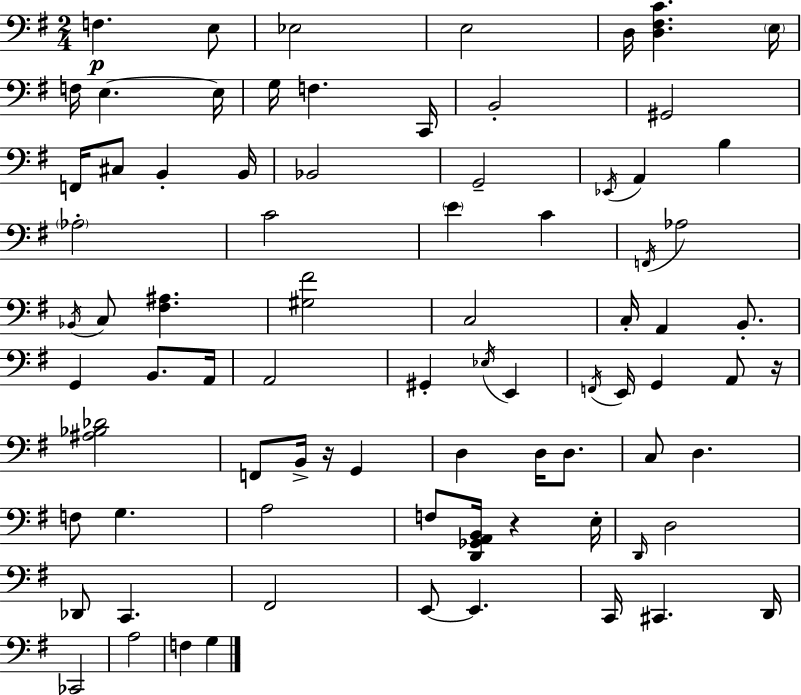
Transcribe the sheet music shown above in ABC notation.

X:1
T:
M:2/4
L:1/8
K:Em clef=bass
!p!=F,3 E, | _E,4 | E,4 | D,/2 [D,F,C]3 E,/2 |
=F,/2 E,3- E,/2 | G,/2 =F,3 C,,/2 | .B,,4 | ^G,,4 |
=F,,/2 ^C, .B,,2 B,,/2 | _B,,4 | !tenuto!G,,4 | {/_E,,/2} A,,2 B,2 |
._A,4 | C4 | E2 C2 | {/=F,,/2} _A,4 |
{/_B,,/2} C, [F,^A,]3 | [^G,F]4 | C,4 | .C,/2 A,,2 .B,,3/2 |
G,,2 B,,3/2 A,,/2 | A,,4 | .^G,,2 {/_E,/2} =E,,2 | {/=F,,/2} E,,/2 G,,2 A,, z/2 |
[^A,_B,_D]4 | =F,, !accent!B,,/2 z/2 G,,2 | D,2 D,/2 D,3/2 | C, D,3 |
=F, G,3 | A,4 | =F, [D,,_G,,A,,B,,]/2 z2 .E,/2 | {D,,/2} D,4 |
_D,, C,,3 | F,,4 | E,,- E,,3 | C,,/2 ^C,,3 D,,/2 |
_C,,4 | A,4 | =F,2 G,2 |]